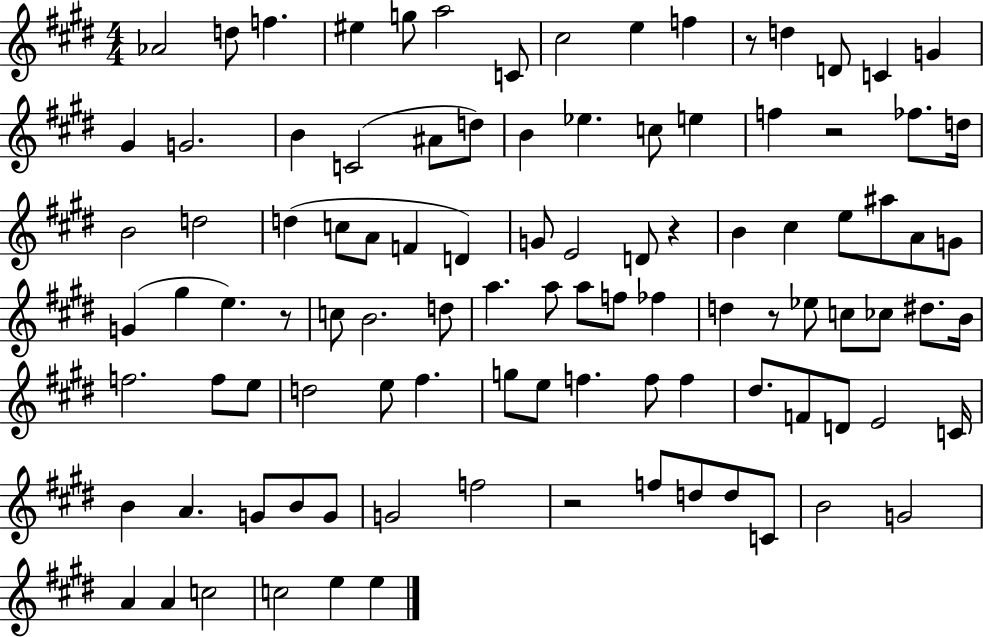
{
  \clef treble
  \numericTimeSignature
  \time 4/4
  \key e \major
  aes'2 d''8 f''4. | eis''4 g''8 a''2 c'8 | cis''2 e''4 f''4 | r8 d''4 d'8 c'4 g'4 | \break gis'4 g'2. | b'4 c'2( ais'8 d''8) | b'4 ees''4. c''8 e''4 | f''4 r2 fes''8. d''16 | \break b'2 d''2 | d''4( c''8 a'8 f'4 d'4) | g'8 e'2 d'8 r4 | b'4 cis''4 e''8 ais''8 a'8 g'8 | \break g'4( gis''4 e''4.) r8 | c''8 b'2. d''8 | a''4. a''8 a''8 f''8 fes''4 | d''4 r8 ees''8 c''8 ces''8 dis''8. b'16 | \break f''2. f''8 e''8 | d''2 e''8 fis''4. | g''8 e''8 f''4. f''8 f''4 | dis''8. f'8 d'8 e'2 c'16 | \break b'4 a'4. g'8 b'8 g'8 | g'2 f''2 | r2 f''8 d''8 d''8 c'8 | b'2 g'2 | \break a'4 a'4 c''2 | c''2 e''4 e''4 | \bar "|."
}